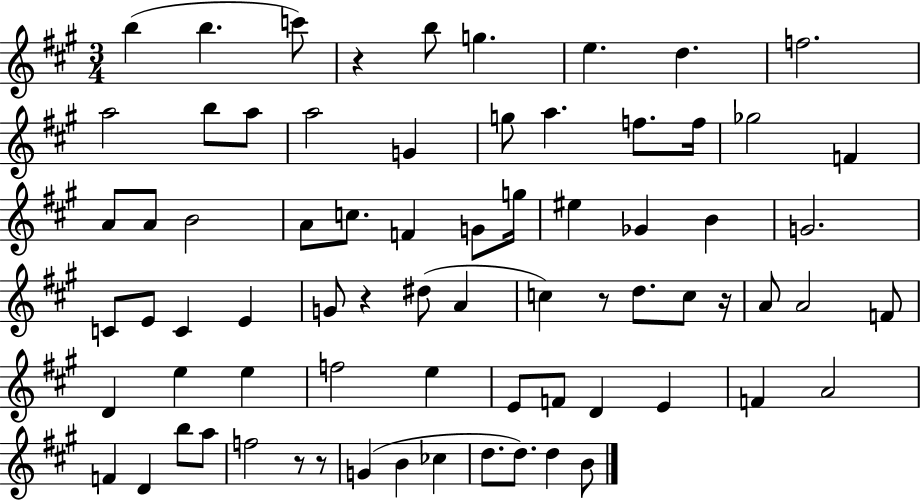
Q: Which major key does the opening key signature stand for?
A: A major